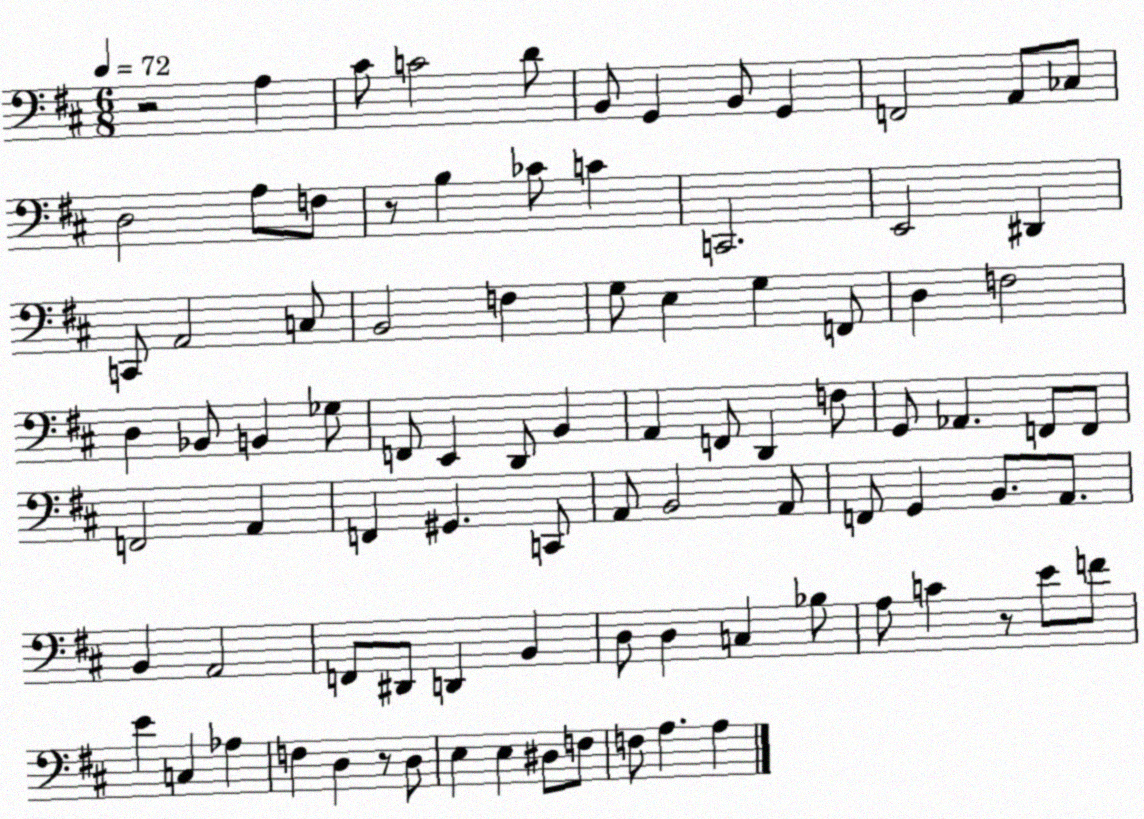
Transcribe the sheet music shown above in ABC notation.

X:1
T:
M:6/8
L:1/8
Q:1/4=72
K:D clef=bass
z4 A,2 | C =C4 D | B,, G,,2 B,, G,,2 | =F,,4 A,, _C, |
D,4 A, =F, | z B,2 _C =C2 | =C,,6 | E,,4 ^D,,2 |
=C,, A,,4 =C, | B,,4 =F,2 | G, E,2 G,2 =F,, | D,2 =F,4 |
D,2 _B,, =B,,2 _G, | =F,, E,,2 D,, B,,2 | A,,2 =F,, D,,2 =F, | G,, _A,,3 =F,, =F,, |
=F,,4 A,,2 | =F,,2 ^G,,3 =C,, | A,, B,,4 A,, | =F,, G,,2 B,,3/2 A,,3/2 |
B,,2 A,,4 | =F,, ^D,, =D,,2 B,,2 | D, D,2 =C,2 _B, | A, =C2 z E =F |
E2 =C,2 _A,2 | =F,2 D,2 z D, | E,2 E,2 ^D, =F, | =F, A,3 A,2 |]